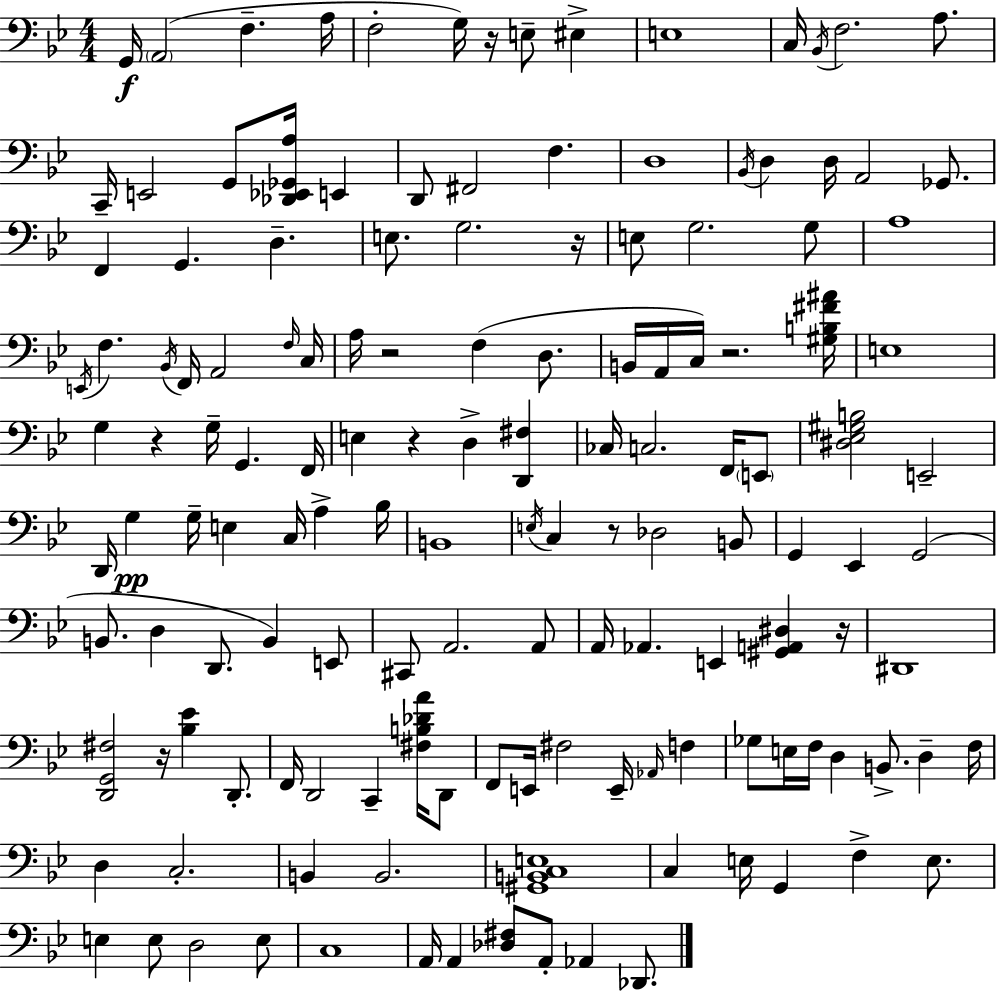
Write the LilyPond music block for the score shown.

{
  \clef bass
  \numericTimeSignature
  \time 4/4
  \key bes \major
  g,16\f \parenthesize a,2( f4.-- a16 | f2-. g16) r16 e8-- eis4-> | e1 | c16 \acciaccatura { bes,16 } f2. a8. | \break c,16-- e,2 g,8 <des, ees, ges, a>16 e,4 | d,8 fis,2 f4. | d1 | \acciaccatura { bes,16 } d4 d16 a,2 ges,8. | \break f,4 g,4. d4.-- | e8. g2. r16 | e8 g2. g8 | a1 | \break \acciaccatura { e,16 } f4. \acciaccatura { bes,16 } f,16 a,2 \grace { f16 } c16 | a16 r2 f4( d8. | b,16 a,16 c16) r2. <gis b fis' ais'>16 | e1 | \break g4 r4 g16-- g,4. f,16 | e4 r4 d4-> <d, fis>4 | ces16 c2. f,16 \parenthesize e,8 | <dis ees gis b>2 e,2-- | \break d,16 g4\pp g16-- e4 c16 a4-> bes16 | b,1 | \acciaccatura { e16 } c4 r8 des2 b,8 | g,4 ees,4 g,2( | \break b,8. d4 d,8. b,4) e,8 | cis,8 a,2. a,8 | a,16 aes,4. e,4 <gis, a, dis>4 r16 | dis,1 | \break <d, g, fis>2 r16 <bes ees'>4 d,8.-. | f,16 d,2 c,4-- <fis b des' a'>16 d,8 | f,8 e,16 fis2 e,16-- \grace { aes,16 } f4 | ges8 e16 f16 d4 b,8.-> d4-- f16 | \break d4 c2.-. | b,4 b,2. | <gis, b, c e>1 | c4 e16 g,4 f4-> e8. | \break e4 e8 d2 e8 | c1 | a,16 a,4 <des fis>8 a,8-. aes,4 des,8. | \bar "|."
}